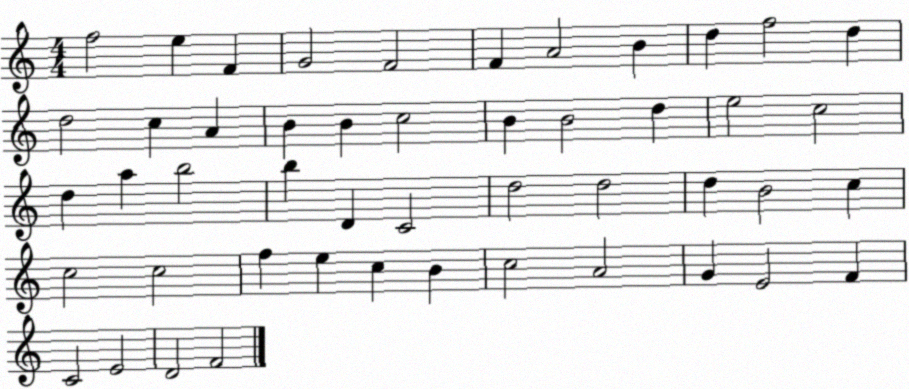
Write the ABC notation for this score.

X:1
T:
M:4/4
L:1/8
K:C
f4 e2 F2 | G4 F4 | F2 A4 B2 | d2 f4 d2 |
d4 c2 A2 | B2 B2 c4 | B2 B4 d2 | e4 c4 |
d2 a2 b4 | b2 D2 C4 | d4 d4 | d2 B4 c2 |
c4 c4 | f2 e2 c2 B2 | c4 A4 | G2 E4 F2 |
C4 E4 | D4 F4 |]